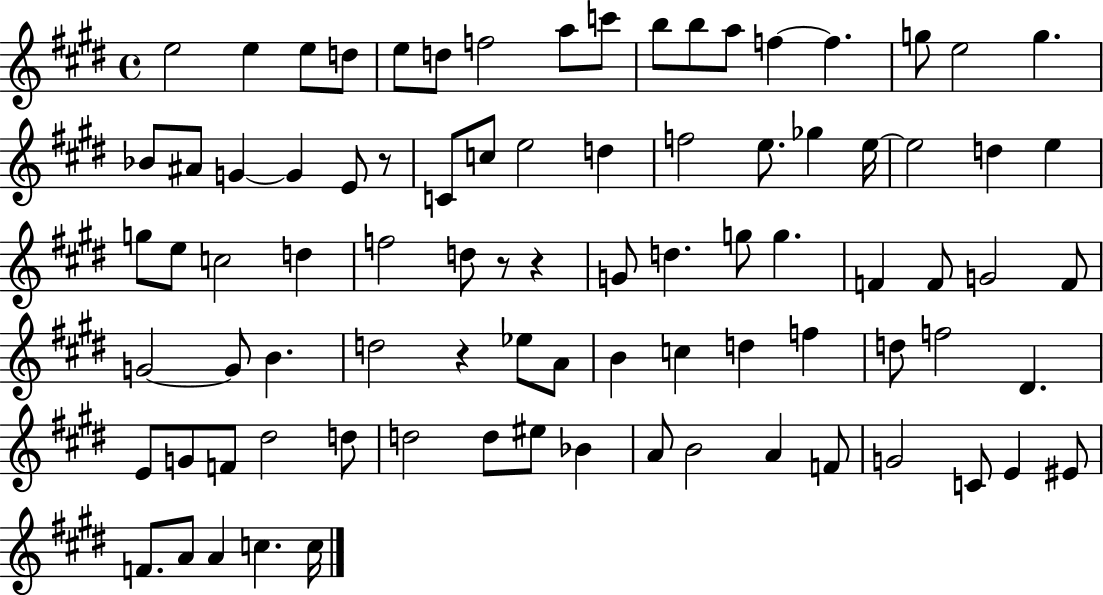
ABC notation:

X:1
T:
M:C
L:1/8
K:E
e4 e2 e =d | e =d =f4 a =c' | b b a =f2- =f3 | =g e4 =g3 |
_B ^A =G2- =G2 E z | =C =c e4 =d2 | =f4 e3/2 _g2 e/2- | e4 =d2 e2 |
=g e =c4 =d2 | =f4 =d z z2 | =G =d3 =g =g3 | =F2 =F =G4 =F |
=G4- =G B3 | =d4 z2 _e A | B2 =c2 =d2 =f2 | =d =f4 ^D3 |
E =G =F d4 =d | =d4 =d ^e _B2 | A B4 A2 =F | =G4 =C E2 ^E |
=F3/2 A A2 =c3 =c/2 |]